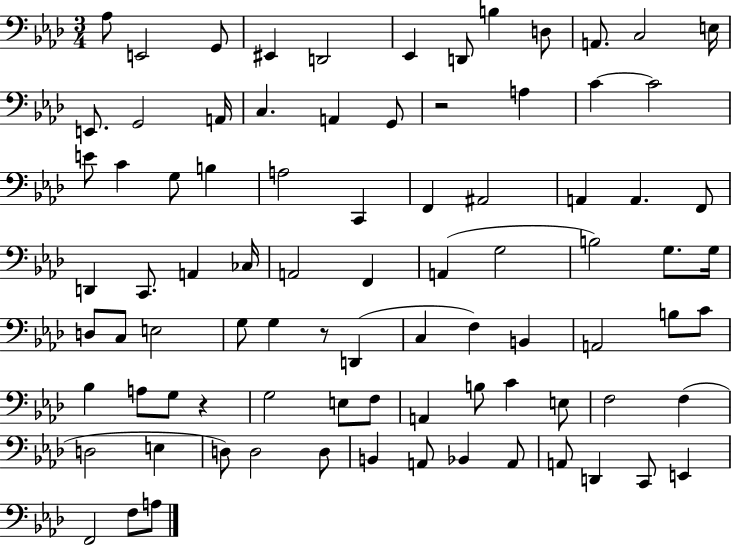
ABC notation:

X:1
T:
M:3/4
L:1/8
K:Ab clef=bass
A, =E,,4 G,, | ^E,,2 =D,,4 | E,,2 =D,, =B,2 =D, | =A,,3/2 C,4 =E,/2 |
=E,,3/2 G,,4 =A,,/2 | C,3 =A,,2 G,, | z4 =A,2 | C2- C4 |
=E C2 G, =B,2 | =A,4 C,,2 | F,,2 ^A,,4 | =A,,2 =A,,3 F,, |
=D,,2 C,,3/2 =A,,2 _C,/2 | =A,,4 F,,2 | (=A,,2 G,4 | =B,4) G,3/2 G,/2 |
=D, C, =E,4 | G, G,2 z (=D,,2 | C,2 F,2) =B,,2 | =A,,4 =B, C |
B,2 =A, G, z2 | G,4 =E, F, | =A,,2 =B, C2 =E, | F,4 (F,2 |
=D,4 =E,2 | =D,) =D,4 =D, | =B,,2 =A,, _B,,2 =A,, | =A,, =D,,2 C,, =E,,2 |
F,,4 F, =A, |]